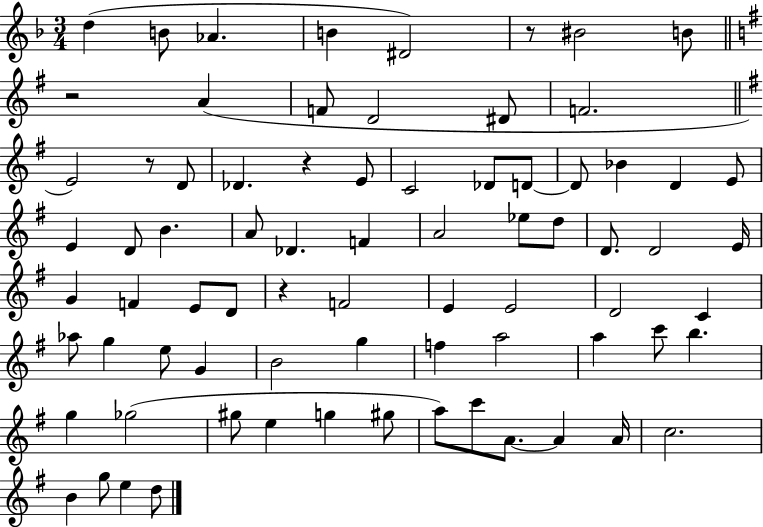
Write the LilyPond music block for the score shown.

{
  \clef treble
  \numericTimeSignature
  \time 3/4
  \key f \major
  d''4( b'8 aes'4. | b'4 dis'2) | r8 bis'2 b'8 | \bar "||" \break \key e \minor r2 a'4( | f'8 d'2 dis'8 | f'2. | \bar "||" \break \key g \major e'2) r8 d'8 | des'4. r4 e'8 | c'2 des'8 d'8~ | d'8 bes'4 d'4 e'8 | \break e'4 d'8 b'4. | a'8 des'4. f'4 | a'2 ees''8 d''8 | d'8. d'2 e'16 | \break g'4 f'4 e'8 d'8 | r4 f'2 | e'4 e'2 | d'2 c'4 | \break aes''8 g''4 e''8 g'4 | b'2 g''4 | f''4 a''2 | a''4 c'''8 b''4. | \break g''4 ges''2( | gis''8 e''4 g''4 gis''8 | a''8) c'''8 a'8.~ a'4 a'16 | c''2. | \break b'4 g''8 e''4 d''8 | \bar "|."
}